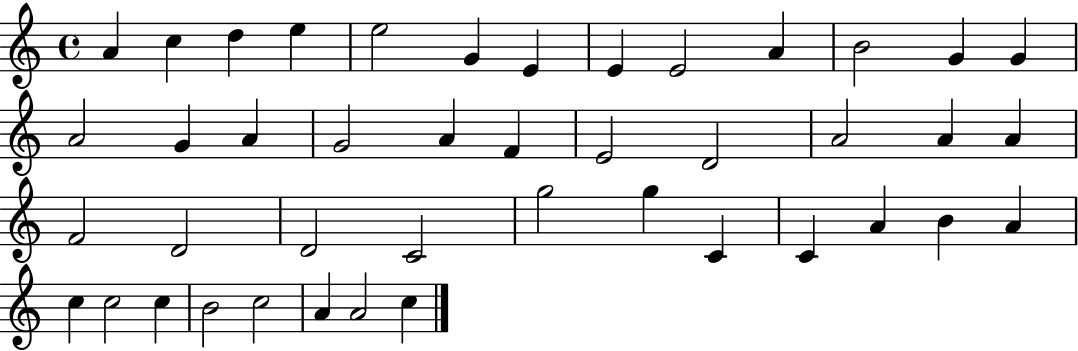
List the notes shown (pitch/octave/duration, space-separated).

A4/q C5/q D5/q E5/q E5/h G4/q E4/q E4/q E4/h A4/q B4/h G4/q G4/q A4/h G4/q A4/q G4/h A4/q F4/q E4/h D4/h A4/h A4/q A4/q F4/h D4/h D4/h C4/h G5/h G5/q C4/q C4/q A4/q B4/q A4/q C5/q C5/h C5/q B4/h C5/h A4/q A4/h C5/q